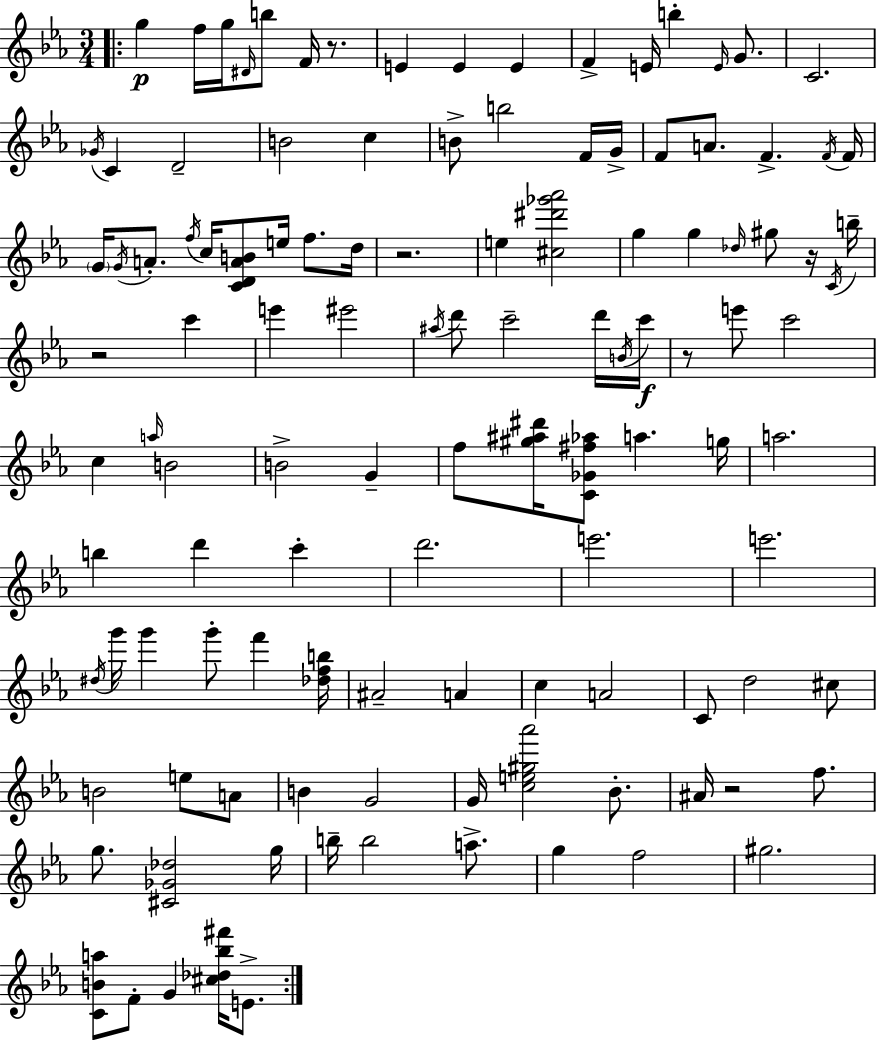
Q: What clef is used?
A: treble